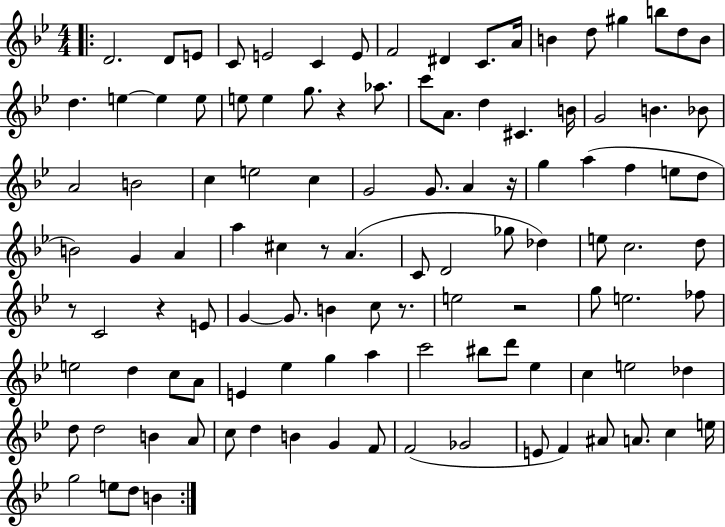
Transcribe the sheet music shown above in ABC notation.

X:1
T:
M:4/4
L:1/8
K:Bb
|: D6 D =E | C =E4 C2 =E | F4 ^D2 C3/2 A/2 | =B2 d ^g2 =b d =B |
d3 =e2- =e2 =e | =e =e2 g3/2 z2 _a3/2 | c' A3/2 d2 ^C3 =B/2 | G4 =B3 _B |
A4 =B4 | c2 =e4 c2 | G4 G3/2 A2 z/2 | g2 (a2 f2 =e d |
=B4) G2 A2 | a2 ^c2 z (A3 | C D4 _g _d2) | =e c6 d |
z C4 z2 =E | G2- G3/2 =B2 c z3/2 | =e4 z4 | g =e6 _f |
=e4 d2 c A | =E2 _e2 g2 a2 | c'4 ^b d' e2 | c2 =e4 _d2 |
d d4 =B2 A | c d2 =B2 G2 F | (F4 _G4 | =E F2) ^A =A3/2 c2 =e/2 |
g4 =e d =B2 :|